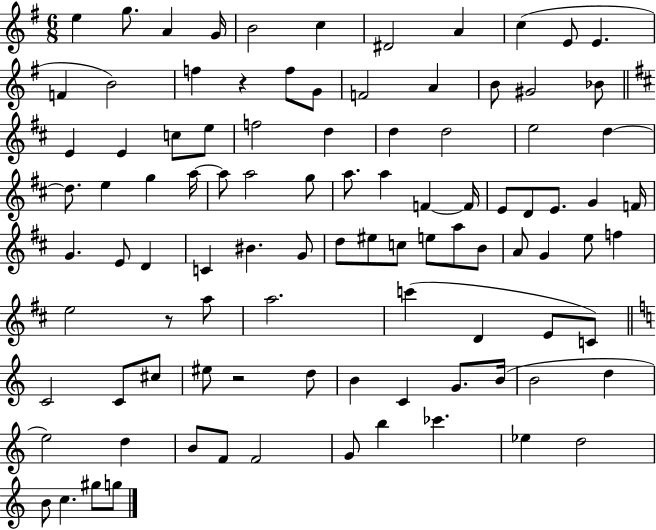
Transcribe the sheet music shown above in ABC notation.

X:1
T:
M:6/8
L:1/8
K:G
e2 g3/2 A2 G/2 | B4 c2 | ^D4 A2 | (c2 E E3 |
=F2 B4) | =f2 z2 =f G | =F4 A2 | B ^G4 _B ||
K:D
E2 E2 =c e | =f4 d2 | d2 d4 | e4 d2- |
d3/2 e2 g2 a/2- | a a4 g | a3/2 a2 =F2- =F/2 | E D E3/2 G2 =F/2 |
G3 E D2 | =C2 ^B3 G | d ^e =c =e a B | A G2 e =f2 |
e4 z a | a6 | (=c'2 D2 E =C) ||
K:C
C4 C ^c | ^e z4 d | B2 C2 G3/2 (B/2 | B4 d2 |
e4) d2 | B F F4 | G b2 _c'3 | _e2 d4 |
B c3 ^g =g |]